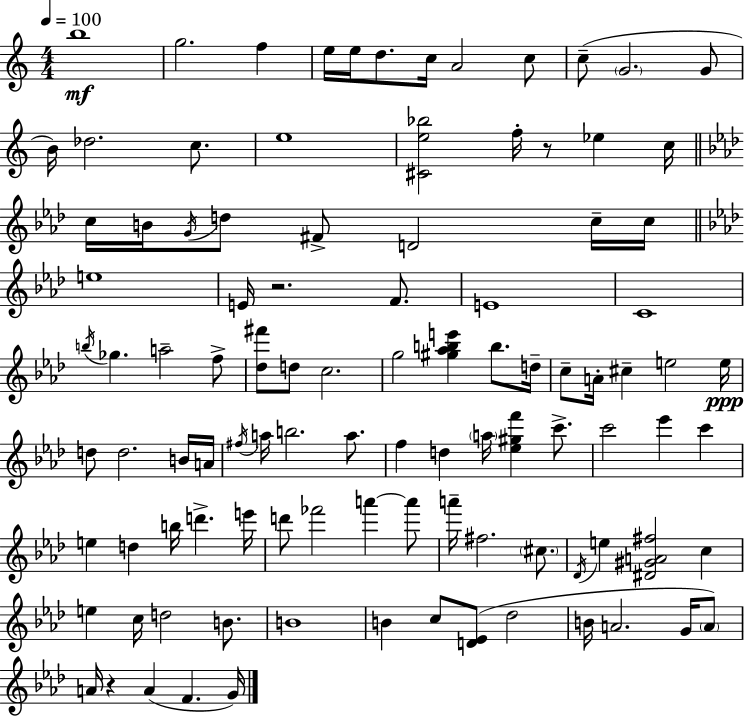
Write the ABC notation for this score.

X:1
T:
M:4/4
L:1/8
Q:1/4=100
K:C
!mf!b8 | g6 f2 | e/2 e/2 d3/2 c/2 A4 c | (!tenuto!c G6 G |
B/2) _d6 c3/2 | e8 | [^Ce_b]4 .f/2 z _e2 =c/2 ||
K:Ab
c/2 =B/2 {/G/2} =d !accent!^F =D4 !tenuto!c/2 c/2 ||
K:Ab
=e8 | =E/2 z6 F3/2 | =E8 | C8 |
{/=b/2} _g3 !tenuto!=a4 !accent!f | [d^f'] =d c6 | g4 [^ga=b=e']2 =b3/2 !tenuto!=d/2 | !tenuto!c .=A/2 !tenuto!^c2 =e4 !ppp!=e/2 |
=d =d6 =B/2 =A/2 | {/^f/2} =a/2 =b6 =a3/2 | f2 =d2 =a/2 [e^gf']2 !accent!c'3/2 | c'4 e'2 c'2 |
=e2 =d2 =b/2 !accent!=d'3 =e'/2 | =d' _f'4 =a'2- =a' | !tenuto!=a'/2 ^f6 ^c3/2 | {/D/2} =e2 [^D^G=A^f]4 c2 |
=e2 c/2 =d4 =B3/2 | =B8 | =B2 c ([=DE] _d4 | =B/2 =A6 G/2 =A) |
=A/2 z2 (=A2 F3 G/2) |]